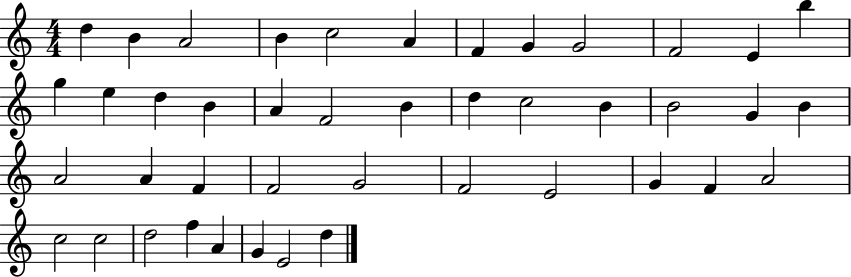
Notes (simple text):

D5/q B4/q A4/h B4/q C5/h A4/q F4/q G4/q G4/h F4/h E4/q B5/q G5/q E5/q D5/q B4/q A4/q F4/h B4/q D5/q C5/h B4/q B4/h G4/q B4/q A4/h A4/q F4/q F4/h G4/h F4/h E4/h G4/q F4/q A4/h C5/h C5/h D5/h F5/q A4/q G4/q E4/h D5/q